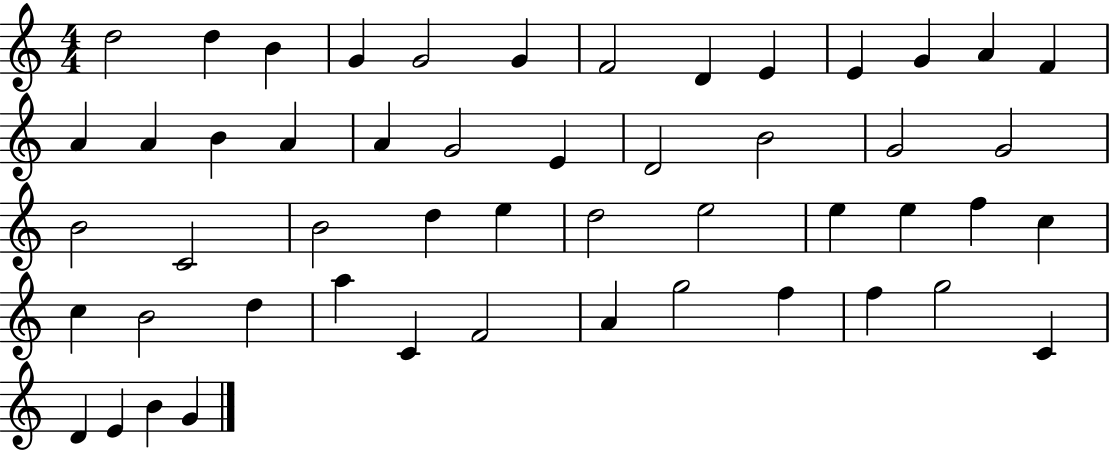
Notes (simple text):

D5/h D5/q B4/q G4/q G4/h G4/q F4/h D4/q E4/q E4/q G4/q A4/q F4/q A4/q A4/q B4/q A4/q A4/q G4/h E4/q D4/h B4/h G4/h G4/h B4/h C4/h B4/h D5/q E5/q D5/h E5/h E5/q E5/q F5/q C5/q C5/q B4/h D5/q A5/q C4/q F4/h A4/q G5/h F5/q F5/q G5/h C4/q D4/q E4/q B4/q G4/q